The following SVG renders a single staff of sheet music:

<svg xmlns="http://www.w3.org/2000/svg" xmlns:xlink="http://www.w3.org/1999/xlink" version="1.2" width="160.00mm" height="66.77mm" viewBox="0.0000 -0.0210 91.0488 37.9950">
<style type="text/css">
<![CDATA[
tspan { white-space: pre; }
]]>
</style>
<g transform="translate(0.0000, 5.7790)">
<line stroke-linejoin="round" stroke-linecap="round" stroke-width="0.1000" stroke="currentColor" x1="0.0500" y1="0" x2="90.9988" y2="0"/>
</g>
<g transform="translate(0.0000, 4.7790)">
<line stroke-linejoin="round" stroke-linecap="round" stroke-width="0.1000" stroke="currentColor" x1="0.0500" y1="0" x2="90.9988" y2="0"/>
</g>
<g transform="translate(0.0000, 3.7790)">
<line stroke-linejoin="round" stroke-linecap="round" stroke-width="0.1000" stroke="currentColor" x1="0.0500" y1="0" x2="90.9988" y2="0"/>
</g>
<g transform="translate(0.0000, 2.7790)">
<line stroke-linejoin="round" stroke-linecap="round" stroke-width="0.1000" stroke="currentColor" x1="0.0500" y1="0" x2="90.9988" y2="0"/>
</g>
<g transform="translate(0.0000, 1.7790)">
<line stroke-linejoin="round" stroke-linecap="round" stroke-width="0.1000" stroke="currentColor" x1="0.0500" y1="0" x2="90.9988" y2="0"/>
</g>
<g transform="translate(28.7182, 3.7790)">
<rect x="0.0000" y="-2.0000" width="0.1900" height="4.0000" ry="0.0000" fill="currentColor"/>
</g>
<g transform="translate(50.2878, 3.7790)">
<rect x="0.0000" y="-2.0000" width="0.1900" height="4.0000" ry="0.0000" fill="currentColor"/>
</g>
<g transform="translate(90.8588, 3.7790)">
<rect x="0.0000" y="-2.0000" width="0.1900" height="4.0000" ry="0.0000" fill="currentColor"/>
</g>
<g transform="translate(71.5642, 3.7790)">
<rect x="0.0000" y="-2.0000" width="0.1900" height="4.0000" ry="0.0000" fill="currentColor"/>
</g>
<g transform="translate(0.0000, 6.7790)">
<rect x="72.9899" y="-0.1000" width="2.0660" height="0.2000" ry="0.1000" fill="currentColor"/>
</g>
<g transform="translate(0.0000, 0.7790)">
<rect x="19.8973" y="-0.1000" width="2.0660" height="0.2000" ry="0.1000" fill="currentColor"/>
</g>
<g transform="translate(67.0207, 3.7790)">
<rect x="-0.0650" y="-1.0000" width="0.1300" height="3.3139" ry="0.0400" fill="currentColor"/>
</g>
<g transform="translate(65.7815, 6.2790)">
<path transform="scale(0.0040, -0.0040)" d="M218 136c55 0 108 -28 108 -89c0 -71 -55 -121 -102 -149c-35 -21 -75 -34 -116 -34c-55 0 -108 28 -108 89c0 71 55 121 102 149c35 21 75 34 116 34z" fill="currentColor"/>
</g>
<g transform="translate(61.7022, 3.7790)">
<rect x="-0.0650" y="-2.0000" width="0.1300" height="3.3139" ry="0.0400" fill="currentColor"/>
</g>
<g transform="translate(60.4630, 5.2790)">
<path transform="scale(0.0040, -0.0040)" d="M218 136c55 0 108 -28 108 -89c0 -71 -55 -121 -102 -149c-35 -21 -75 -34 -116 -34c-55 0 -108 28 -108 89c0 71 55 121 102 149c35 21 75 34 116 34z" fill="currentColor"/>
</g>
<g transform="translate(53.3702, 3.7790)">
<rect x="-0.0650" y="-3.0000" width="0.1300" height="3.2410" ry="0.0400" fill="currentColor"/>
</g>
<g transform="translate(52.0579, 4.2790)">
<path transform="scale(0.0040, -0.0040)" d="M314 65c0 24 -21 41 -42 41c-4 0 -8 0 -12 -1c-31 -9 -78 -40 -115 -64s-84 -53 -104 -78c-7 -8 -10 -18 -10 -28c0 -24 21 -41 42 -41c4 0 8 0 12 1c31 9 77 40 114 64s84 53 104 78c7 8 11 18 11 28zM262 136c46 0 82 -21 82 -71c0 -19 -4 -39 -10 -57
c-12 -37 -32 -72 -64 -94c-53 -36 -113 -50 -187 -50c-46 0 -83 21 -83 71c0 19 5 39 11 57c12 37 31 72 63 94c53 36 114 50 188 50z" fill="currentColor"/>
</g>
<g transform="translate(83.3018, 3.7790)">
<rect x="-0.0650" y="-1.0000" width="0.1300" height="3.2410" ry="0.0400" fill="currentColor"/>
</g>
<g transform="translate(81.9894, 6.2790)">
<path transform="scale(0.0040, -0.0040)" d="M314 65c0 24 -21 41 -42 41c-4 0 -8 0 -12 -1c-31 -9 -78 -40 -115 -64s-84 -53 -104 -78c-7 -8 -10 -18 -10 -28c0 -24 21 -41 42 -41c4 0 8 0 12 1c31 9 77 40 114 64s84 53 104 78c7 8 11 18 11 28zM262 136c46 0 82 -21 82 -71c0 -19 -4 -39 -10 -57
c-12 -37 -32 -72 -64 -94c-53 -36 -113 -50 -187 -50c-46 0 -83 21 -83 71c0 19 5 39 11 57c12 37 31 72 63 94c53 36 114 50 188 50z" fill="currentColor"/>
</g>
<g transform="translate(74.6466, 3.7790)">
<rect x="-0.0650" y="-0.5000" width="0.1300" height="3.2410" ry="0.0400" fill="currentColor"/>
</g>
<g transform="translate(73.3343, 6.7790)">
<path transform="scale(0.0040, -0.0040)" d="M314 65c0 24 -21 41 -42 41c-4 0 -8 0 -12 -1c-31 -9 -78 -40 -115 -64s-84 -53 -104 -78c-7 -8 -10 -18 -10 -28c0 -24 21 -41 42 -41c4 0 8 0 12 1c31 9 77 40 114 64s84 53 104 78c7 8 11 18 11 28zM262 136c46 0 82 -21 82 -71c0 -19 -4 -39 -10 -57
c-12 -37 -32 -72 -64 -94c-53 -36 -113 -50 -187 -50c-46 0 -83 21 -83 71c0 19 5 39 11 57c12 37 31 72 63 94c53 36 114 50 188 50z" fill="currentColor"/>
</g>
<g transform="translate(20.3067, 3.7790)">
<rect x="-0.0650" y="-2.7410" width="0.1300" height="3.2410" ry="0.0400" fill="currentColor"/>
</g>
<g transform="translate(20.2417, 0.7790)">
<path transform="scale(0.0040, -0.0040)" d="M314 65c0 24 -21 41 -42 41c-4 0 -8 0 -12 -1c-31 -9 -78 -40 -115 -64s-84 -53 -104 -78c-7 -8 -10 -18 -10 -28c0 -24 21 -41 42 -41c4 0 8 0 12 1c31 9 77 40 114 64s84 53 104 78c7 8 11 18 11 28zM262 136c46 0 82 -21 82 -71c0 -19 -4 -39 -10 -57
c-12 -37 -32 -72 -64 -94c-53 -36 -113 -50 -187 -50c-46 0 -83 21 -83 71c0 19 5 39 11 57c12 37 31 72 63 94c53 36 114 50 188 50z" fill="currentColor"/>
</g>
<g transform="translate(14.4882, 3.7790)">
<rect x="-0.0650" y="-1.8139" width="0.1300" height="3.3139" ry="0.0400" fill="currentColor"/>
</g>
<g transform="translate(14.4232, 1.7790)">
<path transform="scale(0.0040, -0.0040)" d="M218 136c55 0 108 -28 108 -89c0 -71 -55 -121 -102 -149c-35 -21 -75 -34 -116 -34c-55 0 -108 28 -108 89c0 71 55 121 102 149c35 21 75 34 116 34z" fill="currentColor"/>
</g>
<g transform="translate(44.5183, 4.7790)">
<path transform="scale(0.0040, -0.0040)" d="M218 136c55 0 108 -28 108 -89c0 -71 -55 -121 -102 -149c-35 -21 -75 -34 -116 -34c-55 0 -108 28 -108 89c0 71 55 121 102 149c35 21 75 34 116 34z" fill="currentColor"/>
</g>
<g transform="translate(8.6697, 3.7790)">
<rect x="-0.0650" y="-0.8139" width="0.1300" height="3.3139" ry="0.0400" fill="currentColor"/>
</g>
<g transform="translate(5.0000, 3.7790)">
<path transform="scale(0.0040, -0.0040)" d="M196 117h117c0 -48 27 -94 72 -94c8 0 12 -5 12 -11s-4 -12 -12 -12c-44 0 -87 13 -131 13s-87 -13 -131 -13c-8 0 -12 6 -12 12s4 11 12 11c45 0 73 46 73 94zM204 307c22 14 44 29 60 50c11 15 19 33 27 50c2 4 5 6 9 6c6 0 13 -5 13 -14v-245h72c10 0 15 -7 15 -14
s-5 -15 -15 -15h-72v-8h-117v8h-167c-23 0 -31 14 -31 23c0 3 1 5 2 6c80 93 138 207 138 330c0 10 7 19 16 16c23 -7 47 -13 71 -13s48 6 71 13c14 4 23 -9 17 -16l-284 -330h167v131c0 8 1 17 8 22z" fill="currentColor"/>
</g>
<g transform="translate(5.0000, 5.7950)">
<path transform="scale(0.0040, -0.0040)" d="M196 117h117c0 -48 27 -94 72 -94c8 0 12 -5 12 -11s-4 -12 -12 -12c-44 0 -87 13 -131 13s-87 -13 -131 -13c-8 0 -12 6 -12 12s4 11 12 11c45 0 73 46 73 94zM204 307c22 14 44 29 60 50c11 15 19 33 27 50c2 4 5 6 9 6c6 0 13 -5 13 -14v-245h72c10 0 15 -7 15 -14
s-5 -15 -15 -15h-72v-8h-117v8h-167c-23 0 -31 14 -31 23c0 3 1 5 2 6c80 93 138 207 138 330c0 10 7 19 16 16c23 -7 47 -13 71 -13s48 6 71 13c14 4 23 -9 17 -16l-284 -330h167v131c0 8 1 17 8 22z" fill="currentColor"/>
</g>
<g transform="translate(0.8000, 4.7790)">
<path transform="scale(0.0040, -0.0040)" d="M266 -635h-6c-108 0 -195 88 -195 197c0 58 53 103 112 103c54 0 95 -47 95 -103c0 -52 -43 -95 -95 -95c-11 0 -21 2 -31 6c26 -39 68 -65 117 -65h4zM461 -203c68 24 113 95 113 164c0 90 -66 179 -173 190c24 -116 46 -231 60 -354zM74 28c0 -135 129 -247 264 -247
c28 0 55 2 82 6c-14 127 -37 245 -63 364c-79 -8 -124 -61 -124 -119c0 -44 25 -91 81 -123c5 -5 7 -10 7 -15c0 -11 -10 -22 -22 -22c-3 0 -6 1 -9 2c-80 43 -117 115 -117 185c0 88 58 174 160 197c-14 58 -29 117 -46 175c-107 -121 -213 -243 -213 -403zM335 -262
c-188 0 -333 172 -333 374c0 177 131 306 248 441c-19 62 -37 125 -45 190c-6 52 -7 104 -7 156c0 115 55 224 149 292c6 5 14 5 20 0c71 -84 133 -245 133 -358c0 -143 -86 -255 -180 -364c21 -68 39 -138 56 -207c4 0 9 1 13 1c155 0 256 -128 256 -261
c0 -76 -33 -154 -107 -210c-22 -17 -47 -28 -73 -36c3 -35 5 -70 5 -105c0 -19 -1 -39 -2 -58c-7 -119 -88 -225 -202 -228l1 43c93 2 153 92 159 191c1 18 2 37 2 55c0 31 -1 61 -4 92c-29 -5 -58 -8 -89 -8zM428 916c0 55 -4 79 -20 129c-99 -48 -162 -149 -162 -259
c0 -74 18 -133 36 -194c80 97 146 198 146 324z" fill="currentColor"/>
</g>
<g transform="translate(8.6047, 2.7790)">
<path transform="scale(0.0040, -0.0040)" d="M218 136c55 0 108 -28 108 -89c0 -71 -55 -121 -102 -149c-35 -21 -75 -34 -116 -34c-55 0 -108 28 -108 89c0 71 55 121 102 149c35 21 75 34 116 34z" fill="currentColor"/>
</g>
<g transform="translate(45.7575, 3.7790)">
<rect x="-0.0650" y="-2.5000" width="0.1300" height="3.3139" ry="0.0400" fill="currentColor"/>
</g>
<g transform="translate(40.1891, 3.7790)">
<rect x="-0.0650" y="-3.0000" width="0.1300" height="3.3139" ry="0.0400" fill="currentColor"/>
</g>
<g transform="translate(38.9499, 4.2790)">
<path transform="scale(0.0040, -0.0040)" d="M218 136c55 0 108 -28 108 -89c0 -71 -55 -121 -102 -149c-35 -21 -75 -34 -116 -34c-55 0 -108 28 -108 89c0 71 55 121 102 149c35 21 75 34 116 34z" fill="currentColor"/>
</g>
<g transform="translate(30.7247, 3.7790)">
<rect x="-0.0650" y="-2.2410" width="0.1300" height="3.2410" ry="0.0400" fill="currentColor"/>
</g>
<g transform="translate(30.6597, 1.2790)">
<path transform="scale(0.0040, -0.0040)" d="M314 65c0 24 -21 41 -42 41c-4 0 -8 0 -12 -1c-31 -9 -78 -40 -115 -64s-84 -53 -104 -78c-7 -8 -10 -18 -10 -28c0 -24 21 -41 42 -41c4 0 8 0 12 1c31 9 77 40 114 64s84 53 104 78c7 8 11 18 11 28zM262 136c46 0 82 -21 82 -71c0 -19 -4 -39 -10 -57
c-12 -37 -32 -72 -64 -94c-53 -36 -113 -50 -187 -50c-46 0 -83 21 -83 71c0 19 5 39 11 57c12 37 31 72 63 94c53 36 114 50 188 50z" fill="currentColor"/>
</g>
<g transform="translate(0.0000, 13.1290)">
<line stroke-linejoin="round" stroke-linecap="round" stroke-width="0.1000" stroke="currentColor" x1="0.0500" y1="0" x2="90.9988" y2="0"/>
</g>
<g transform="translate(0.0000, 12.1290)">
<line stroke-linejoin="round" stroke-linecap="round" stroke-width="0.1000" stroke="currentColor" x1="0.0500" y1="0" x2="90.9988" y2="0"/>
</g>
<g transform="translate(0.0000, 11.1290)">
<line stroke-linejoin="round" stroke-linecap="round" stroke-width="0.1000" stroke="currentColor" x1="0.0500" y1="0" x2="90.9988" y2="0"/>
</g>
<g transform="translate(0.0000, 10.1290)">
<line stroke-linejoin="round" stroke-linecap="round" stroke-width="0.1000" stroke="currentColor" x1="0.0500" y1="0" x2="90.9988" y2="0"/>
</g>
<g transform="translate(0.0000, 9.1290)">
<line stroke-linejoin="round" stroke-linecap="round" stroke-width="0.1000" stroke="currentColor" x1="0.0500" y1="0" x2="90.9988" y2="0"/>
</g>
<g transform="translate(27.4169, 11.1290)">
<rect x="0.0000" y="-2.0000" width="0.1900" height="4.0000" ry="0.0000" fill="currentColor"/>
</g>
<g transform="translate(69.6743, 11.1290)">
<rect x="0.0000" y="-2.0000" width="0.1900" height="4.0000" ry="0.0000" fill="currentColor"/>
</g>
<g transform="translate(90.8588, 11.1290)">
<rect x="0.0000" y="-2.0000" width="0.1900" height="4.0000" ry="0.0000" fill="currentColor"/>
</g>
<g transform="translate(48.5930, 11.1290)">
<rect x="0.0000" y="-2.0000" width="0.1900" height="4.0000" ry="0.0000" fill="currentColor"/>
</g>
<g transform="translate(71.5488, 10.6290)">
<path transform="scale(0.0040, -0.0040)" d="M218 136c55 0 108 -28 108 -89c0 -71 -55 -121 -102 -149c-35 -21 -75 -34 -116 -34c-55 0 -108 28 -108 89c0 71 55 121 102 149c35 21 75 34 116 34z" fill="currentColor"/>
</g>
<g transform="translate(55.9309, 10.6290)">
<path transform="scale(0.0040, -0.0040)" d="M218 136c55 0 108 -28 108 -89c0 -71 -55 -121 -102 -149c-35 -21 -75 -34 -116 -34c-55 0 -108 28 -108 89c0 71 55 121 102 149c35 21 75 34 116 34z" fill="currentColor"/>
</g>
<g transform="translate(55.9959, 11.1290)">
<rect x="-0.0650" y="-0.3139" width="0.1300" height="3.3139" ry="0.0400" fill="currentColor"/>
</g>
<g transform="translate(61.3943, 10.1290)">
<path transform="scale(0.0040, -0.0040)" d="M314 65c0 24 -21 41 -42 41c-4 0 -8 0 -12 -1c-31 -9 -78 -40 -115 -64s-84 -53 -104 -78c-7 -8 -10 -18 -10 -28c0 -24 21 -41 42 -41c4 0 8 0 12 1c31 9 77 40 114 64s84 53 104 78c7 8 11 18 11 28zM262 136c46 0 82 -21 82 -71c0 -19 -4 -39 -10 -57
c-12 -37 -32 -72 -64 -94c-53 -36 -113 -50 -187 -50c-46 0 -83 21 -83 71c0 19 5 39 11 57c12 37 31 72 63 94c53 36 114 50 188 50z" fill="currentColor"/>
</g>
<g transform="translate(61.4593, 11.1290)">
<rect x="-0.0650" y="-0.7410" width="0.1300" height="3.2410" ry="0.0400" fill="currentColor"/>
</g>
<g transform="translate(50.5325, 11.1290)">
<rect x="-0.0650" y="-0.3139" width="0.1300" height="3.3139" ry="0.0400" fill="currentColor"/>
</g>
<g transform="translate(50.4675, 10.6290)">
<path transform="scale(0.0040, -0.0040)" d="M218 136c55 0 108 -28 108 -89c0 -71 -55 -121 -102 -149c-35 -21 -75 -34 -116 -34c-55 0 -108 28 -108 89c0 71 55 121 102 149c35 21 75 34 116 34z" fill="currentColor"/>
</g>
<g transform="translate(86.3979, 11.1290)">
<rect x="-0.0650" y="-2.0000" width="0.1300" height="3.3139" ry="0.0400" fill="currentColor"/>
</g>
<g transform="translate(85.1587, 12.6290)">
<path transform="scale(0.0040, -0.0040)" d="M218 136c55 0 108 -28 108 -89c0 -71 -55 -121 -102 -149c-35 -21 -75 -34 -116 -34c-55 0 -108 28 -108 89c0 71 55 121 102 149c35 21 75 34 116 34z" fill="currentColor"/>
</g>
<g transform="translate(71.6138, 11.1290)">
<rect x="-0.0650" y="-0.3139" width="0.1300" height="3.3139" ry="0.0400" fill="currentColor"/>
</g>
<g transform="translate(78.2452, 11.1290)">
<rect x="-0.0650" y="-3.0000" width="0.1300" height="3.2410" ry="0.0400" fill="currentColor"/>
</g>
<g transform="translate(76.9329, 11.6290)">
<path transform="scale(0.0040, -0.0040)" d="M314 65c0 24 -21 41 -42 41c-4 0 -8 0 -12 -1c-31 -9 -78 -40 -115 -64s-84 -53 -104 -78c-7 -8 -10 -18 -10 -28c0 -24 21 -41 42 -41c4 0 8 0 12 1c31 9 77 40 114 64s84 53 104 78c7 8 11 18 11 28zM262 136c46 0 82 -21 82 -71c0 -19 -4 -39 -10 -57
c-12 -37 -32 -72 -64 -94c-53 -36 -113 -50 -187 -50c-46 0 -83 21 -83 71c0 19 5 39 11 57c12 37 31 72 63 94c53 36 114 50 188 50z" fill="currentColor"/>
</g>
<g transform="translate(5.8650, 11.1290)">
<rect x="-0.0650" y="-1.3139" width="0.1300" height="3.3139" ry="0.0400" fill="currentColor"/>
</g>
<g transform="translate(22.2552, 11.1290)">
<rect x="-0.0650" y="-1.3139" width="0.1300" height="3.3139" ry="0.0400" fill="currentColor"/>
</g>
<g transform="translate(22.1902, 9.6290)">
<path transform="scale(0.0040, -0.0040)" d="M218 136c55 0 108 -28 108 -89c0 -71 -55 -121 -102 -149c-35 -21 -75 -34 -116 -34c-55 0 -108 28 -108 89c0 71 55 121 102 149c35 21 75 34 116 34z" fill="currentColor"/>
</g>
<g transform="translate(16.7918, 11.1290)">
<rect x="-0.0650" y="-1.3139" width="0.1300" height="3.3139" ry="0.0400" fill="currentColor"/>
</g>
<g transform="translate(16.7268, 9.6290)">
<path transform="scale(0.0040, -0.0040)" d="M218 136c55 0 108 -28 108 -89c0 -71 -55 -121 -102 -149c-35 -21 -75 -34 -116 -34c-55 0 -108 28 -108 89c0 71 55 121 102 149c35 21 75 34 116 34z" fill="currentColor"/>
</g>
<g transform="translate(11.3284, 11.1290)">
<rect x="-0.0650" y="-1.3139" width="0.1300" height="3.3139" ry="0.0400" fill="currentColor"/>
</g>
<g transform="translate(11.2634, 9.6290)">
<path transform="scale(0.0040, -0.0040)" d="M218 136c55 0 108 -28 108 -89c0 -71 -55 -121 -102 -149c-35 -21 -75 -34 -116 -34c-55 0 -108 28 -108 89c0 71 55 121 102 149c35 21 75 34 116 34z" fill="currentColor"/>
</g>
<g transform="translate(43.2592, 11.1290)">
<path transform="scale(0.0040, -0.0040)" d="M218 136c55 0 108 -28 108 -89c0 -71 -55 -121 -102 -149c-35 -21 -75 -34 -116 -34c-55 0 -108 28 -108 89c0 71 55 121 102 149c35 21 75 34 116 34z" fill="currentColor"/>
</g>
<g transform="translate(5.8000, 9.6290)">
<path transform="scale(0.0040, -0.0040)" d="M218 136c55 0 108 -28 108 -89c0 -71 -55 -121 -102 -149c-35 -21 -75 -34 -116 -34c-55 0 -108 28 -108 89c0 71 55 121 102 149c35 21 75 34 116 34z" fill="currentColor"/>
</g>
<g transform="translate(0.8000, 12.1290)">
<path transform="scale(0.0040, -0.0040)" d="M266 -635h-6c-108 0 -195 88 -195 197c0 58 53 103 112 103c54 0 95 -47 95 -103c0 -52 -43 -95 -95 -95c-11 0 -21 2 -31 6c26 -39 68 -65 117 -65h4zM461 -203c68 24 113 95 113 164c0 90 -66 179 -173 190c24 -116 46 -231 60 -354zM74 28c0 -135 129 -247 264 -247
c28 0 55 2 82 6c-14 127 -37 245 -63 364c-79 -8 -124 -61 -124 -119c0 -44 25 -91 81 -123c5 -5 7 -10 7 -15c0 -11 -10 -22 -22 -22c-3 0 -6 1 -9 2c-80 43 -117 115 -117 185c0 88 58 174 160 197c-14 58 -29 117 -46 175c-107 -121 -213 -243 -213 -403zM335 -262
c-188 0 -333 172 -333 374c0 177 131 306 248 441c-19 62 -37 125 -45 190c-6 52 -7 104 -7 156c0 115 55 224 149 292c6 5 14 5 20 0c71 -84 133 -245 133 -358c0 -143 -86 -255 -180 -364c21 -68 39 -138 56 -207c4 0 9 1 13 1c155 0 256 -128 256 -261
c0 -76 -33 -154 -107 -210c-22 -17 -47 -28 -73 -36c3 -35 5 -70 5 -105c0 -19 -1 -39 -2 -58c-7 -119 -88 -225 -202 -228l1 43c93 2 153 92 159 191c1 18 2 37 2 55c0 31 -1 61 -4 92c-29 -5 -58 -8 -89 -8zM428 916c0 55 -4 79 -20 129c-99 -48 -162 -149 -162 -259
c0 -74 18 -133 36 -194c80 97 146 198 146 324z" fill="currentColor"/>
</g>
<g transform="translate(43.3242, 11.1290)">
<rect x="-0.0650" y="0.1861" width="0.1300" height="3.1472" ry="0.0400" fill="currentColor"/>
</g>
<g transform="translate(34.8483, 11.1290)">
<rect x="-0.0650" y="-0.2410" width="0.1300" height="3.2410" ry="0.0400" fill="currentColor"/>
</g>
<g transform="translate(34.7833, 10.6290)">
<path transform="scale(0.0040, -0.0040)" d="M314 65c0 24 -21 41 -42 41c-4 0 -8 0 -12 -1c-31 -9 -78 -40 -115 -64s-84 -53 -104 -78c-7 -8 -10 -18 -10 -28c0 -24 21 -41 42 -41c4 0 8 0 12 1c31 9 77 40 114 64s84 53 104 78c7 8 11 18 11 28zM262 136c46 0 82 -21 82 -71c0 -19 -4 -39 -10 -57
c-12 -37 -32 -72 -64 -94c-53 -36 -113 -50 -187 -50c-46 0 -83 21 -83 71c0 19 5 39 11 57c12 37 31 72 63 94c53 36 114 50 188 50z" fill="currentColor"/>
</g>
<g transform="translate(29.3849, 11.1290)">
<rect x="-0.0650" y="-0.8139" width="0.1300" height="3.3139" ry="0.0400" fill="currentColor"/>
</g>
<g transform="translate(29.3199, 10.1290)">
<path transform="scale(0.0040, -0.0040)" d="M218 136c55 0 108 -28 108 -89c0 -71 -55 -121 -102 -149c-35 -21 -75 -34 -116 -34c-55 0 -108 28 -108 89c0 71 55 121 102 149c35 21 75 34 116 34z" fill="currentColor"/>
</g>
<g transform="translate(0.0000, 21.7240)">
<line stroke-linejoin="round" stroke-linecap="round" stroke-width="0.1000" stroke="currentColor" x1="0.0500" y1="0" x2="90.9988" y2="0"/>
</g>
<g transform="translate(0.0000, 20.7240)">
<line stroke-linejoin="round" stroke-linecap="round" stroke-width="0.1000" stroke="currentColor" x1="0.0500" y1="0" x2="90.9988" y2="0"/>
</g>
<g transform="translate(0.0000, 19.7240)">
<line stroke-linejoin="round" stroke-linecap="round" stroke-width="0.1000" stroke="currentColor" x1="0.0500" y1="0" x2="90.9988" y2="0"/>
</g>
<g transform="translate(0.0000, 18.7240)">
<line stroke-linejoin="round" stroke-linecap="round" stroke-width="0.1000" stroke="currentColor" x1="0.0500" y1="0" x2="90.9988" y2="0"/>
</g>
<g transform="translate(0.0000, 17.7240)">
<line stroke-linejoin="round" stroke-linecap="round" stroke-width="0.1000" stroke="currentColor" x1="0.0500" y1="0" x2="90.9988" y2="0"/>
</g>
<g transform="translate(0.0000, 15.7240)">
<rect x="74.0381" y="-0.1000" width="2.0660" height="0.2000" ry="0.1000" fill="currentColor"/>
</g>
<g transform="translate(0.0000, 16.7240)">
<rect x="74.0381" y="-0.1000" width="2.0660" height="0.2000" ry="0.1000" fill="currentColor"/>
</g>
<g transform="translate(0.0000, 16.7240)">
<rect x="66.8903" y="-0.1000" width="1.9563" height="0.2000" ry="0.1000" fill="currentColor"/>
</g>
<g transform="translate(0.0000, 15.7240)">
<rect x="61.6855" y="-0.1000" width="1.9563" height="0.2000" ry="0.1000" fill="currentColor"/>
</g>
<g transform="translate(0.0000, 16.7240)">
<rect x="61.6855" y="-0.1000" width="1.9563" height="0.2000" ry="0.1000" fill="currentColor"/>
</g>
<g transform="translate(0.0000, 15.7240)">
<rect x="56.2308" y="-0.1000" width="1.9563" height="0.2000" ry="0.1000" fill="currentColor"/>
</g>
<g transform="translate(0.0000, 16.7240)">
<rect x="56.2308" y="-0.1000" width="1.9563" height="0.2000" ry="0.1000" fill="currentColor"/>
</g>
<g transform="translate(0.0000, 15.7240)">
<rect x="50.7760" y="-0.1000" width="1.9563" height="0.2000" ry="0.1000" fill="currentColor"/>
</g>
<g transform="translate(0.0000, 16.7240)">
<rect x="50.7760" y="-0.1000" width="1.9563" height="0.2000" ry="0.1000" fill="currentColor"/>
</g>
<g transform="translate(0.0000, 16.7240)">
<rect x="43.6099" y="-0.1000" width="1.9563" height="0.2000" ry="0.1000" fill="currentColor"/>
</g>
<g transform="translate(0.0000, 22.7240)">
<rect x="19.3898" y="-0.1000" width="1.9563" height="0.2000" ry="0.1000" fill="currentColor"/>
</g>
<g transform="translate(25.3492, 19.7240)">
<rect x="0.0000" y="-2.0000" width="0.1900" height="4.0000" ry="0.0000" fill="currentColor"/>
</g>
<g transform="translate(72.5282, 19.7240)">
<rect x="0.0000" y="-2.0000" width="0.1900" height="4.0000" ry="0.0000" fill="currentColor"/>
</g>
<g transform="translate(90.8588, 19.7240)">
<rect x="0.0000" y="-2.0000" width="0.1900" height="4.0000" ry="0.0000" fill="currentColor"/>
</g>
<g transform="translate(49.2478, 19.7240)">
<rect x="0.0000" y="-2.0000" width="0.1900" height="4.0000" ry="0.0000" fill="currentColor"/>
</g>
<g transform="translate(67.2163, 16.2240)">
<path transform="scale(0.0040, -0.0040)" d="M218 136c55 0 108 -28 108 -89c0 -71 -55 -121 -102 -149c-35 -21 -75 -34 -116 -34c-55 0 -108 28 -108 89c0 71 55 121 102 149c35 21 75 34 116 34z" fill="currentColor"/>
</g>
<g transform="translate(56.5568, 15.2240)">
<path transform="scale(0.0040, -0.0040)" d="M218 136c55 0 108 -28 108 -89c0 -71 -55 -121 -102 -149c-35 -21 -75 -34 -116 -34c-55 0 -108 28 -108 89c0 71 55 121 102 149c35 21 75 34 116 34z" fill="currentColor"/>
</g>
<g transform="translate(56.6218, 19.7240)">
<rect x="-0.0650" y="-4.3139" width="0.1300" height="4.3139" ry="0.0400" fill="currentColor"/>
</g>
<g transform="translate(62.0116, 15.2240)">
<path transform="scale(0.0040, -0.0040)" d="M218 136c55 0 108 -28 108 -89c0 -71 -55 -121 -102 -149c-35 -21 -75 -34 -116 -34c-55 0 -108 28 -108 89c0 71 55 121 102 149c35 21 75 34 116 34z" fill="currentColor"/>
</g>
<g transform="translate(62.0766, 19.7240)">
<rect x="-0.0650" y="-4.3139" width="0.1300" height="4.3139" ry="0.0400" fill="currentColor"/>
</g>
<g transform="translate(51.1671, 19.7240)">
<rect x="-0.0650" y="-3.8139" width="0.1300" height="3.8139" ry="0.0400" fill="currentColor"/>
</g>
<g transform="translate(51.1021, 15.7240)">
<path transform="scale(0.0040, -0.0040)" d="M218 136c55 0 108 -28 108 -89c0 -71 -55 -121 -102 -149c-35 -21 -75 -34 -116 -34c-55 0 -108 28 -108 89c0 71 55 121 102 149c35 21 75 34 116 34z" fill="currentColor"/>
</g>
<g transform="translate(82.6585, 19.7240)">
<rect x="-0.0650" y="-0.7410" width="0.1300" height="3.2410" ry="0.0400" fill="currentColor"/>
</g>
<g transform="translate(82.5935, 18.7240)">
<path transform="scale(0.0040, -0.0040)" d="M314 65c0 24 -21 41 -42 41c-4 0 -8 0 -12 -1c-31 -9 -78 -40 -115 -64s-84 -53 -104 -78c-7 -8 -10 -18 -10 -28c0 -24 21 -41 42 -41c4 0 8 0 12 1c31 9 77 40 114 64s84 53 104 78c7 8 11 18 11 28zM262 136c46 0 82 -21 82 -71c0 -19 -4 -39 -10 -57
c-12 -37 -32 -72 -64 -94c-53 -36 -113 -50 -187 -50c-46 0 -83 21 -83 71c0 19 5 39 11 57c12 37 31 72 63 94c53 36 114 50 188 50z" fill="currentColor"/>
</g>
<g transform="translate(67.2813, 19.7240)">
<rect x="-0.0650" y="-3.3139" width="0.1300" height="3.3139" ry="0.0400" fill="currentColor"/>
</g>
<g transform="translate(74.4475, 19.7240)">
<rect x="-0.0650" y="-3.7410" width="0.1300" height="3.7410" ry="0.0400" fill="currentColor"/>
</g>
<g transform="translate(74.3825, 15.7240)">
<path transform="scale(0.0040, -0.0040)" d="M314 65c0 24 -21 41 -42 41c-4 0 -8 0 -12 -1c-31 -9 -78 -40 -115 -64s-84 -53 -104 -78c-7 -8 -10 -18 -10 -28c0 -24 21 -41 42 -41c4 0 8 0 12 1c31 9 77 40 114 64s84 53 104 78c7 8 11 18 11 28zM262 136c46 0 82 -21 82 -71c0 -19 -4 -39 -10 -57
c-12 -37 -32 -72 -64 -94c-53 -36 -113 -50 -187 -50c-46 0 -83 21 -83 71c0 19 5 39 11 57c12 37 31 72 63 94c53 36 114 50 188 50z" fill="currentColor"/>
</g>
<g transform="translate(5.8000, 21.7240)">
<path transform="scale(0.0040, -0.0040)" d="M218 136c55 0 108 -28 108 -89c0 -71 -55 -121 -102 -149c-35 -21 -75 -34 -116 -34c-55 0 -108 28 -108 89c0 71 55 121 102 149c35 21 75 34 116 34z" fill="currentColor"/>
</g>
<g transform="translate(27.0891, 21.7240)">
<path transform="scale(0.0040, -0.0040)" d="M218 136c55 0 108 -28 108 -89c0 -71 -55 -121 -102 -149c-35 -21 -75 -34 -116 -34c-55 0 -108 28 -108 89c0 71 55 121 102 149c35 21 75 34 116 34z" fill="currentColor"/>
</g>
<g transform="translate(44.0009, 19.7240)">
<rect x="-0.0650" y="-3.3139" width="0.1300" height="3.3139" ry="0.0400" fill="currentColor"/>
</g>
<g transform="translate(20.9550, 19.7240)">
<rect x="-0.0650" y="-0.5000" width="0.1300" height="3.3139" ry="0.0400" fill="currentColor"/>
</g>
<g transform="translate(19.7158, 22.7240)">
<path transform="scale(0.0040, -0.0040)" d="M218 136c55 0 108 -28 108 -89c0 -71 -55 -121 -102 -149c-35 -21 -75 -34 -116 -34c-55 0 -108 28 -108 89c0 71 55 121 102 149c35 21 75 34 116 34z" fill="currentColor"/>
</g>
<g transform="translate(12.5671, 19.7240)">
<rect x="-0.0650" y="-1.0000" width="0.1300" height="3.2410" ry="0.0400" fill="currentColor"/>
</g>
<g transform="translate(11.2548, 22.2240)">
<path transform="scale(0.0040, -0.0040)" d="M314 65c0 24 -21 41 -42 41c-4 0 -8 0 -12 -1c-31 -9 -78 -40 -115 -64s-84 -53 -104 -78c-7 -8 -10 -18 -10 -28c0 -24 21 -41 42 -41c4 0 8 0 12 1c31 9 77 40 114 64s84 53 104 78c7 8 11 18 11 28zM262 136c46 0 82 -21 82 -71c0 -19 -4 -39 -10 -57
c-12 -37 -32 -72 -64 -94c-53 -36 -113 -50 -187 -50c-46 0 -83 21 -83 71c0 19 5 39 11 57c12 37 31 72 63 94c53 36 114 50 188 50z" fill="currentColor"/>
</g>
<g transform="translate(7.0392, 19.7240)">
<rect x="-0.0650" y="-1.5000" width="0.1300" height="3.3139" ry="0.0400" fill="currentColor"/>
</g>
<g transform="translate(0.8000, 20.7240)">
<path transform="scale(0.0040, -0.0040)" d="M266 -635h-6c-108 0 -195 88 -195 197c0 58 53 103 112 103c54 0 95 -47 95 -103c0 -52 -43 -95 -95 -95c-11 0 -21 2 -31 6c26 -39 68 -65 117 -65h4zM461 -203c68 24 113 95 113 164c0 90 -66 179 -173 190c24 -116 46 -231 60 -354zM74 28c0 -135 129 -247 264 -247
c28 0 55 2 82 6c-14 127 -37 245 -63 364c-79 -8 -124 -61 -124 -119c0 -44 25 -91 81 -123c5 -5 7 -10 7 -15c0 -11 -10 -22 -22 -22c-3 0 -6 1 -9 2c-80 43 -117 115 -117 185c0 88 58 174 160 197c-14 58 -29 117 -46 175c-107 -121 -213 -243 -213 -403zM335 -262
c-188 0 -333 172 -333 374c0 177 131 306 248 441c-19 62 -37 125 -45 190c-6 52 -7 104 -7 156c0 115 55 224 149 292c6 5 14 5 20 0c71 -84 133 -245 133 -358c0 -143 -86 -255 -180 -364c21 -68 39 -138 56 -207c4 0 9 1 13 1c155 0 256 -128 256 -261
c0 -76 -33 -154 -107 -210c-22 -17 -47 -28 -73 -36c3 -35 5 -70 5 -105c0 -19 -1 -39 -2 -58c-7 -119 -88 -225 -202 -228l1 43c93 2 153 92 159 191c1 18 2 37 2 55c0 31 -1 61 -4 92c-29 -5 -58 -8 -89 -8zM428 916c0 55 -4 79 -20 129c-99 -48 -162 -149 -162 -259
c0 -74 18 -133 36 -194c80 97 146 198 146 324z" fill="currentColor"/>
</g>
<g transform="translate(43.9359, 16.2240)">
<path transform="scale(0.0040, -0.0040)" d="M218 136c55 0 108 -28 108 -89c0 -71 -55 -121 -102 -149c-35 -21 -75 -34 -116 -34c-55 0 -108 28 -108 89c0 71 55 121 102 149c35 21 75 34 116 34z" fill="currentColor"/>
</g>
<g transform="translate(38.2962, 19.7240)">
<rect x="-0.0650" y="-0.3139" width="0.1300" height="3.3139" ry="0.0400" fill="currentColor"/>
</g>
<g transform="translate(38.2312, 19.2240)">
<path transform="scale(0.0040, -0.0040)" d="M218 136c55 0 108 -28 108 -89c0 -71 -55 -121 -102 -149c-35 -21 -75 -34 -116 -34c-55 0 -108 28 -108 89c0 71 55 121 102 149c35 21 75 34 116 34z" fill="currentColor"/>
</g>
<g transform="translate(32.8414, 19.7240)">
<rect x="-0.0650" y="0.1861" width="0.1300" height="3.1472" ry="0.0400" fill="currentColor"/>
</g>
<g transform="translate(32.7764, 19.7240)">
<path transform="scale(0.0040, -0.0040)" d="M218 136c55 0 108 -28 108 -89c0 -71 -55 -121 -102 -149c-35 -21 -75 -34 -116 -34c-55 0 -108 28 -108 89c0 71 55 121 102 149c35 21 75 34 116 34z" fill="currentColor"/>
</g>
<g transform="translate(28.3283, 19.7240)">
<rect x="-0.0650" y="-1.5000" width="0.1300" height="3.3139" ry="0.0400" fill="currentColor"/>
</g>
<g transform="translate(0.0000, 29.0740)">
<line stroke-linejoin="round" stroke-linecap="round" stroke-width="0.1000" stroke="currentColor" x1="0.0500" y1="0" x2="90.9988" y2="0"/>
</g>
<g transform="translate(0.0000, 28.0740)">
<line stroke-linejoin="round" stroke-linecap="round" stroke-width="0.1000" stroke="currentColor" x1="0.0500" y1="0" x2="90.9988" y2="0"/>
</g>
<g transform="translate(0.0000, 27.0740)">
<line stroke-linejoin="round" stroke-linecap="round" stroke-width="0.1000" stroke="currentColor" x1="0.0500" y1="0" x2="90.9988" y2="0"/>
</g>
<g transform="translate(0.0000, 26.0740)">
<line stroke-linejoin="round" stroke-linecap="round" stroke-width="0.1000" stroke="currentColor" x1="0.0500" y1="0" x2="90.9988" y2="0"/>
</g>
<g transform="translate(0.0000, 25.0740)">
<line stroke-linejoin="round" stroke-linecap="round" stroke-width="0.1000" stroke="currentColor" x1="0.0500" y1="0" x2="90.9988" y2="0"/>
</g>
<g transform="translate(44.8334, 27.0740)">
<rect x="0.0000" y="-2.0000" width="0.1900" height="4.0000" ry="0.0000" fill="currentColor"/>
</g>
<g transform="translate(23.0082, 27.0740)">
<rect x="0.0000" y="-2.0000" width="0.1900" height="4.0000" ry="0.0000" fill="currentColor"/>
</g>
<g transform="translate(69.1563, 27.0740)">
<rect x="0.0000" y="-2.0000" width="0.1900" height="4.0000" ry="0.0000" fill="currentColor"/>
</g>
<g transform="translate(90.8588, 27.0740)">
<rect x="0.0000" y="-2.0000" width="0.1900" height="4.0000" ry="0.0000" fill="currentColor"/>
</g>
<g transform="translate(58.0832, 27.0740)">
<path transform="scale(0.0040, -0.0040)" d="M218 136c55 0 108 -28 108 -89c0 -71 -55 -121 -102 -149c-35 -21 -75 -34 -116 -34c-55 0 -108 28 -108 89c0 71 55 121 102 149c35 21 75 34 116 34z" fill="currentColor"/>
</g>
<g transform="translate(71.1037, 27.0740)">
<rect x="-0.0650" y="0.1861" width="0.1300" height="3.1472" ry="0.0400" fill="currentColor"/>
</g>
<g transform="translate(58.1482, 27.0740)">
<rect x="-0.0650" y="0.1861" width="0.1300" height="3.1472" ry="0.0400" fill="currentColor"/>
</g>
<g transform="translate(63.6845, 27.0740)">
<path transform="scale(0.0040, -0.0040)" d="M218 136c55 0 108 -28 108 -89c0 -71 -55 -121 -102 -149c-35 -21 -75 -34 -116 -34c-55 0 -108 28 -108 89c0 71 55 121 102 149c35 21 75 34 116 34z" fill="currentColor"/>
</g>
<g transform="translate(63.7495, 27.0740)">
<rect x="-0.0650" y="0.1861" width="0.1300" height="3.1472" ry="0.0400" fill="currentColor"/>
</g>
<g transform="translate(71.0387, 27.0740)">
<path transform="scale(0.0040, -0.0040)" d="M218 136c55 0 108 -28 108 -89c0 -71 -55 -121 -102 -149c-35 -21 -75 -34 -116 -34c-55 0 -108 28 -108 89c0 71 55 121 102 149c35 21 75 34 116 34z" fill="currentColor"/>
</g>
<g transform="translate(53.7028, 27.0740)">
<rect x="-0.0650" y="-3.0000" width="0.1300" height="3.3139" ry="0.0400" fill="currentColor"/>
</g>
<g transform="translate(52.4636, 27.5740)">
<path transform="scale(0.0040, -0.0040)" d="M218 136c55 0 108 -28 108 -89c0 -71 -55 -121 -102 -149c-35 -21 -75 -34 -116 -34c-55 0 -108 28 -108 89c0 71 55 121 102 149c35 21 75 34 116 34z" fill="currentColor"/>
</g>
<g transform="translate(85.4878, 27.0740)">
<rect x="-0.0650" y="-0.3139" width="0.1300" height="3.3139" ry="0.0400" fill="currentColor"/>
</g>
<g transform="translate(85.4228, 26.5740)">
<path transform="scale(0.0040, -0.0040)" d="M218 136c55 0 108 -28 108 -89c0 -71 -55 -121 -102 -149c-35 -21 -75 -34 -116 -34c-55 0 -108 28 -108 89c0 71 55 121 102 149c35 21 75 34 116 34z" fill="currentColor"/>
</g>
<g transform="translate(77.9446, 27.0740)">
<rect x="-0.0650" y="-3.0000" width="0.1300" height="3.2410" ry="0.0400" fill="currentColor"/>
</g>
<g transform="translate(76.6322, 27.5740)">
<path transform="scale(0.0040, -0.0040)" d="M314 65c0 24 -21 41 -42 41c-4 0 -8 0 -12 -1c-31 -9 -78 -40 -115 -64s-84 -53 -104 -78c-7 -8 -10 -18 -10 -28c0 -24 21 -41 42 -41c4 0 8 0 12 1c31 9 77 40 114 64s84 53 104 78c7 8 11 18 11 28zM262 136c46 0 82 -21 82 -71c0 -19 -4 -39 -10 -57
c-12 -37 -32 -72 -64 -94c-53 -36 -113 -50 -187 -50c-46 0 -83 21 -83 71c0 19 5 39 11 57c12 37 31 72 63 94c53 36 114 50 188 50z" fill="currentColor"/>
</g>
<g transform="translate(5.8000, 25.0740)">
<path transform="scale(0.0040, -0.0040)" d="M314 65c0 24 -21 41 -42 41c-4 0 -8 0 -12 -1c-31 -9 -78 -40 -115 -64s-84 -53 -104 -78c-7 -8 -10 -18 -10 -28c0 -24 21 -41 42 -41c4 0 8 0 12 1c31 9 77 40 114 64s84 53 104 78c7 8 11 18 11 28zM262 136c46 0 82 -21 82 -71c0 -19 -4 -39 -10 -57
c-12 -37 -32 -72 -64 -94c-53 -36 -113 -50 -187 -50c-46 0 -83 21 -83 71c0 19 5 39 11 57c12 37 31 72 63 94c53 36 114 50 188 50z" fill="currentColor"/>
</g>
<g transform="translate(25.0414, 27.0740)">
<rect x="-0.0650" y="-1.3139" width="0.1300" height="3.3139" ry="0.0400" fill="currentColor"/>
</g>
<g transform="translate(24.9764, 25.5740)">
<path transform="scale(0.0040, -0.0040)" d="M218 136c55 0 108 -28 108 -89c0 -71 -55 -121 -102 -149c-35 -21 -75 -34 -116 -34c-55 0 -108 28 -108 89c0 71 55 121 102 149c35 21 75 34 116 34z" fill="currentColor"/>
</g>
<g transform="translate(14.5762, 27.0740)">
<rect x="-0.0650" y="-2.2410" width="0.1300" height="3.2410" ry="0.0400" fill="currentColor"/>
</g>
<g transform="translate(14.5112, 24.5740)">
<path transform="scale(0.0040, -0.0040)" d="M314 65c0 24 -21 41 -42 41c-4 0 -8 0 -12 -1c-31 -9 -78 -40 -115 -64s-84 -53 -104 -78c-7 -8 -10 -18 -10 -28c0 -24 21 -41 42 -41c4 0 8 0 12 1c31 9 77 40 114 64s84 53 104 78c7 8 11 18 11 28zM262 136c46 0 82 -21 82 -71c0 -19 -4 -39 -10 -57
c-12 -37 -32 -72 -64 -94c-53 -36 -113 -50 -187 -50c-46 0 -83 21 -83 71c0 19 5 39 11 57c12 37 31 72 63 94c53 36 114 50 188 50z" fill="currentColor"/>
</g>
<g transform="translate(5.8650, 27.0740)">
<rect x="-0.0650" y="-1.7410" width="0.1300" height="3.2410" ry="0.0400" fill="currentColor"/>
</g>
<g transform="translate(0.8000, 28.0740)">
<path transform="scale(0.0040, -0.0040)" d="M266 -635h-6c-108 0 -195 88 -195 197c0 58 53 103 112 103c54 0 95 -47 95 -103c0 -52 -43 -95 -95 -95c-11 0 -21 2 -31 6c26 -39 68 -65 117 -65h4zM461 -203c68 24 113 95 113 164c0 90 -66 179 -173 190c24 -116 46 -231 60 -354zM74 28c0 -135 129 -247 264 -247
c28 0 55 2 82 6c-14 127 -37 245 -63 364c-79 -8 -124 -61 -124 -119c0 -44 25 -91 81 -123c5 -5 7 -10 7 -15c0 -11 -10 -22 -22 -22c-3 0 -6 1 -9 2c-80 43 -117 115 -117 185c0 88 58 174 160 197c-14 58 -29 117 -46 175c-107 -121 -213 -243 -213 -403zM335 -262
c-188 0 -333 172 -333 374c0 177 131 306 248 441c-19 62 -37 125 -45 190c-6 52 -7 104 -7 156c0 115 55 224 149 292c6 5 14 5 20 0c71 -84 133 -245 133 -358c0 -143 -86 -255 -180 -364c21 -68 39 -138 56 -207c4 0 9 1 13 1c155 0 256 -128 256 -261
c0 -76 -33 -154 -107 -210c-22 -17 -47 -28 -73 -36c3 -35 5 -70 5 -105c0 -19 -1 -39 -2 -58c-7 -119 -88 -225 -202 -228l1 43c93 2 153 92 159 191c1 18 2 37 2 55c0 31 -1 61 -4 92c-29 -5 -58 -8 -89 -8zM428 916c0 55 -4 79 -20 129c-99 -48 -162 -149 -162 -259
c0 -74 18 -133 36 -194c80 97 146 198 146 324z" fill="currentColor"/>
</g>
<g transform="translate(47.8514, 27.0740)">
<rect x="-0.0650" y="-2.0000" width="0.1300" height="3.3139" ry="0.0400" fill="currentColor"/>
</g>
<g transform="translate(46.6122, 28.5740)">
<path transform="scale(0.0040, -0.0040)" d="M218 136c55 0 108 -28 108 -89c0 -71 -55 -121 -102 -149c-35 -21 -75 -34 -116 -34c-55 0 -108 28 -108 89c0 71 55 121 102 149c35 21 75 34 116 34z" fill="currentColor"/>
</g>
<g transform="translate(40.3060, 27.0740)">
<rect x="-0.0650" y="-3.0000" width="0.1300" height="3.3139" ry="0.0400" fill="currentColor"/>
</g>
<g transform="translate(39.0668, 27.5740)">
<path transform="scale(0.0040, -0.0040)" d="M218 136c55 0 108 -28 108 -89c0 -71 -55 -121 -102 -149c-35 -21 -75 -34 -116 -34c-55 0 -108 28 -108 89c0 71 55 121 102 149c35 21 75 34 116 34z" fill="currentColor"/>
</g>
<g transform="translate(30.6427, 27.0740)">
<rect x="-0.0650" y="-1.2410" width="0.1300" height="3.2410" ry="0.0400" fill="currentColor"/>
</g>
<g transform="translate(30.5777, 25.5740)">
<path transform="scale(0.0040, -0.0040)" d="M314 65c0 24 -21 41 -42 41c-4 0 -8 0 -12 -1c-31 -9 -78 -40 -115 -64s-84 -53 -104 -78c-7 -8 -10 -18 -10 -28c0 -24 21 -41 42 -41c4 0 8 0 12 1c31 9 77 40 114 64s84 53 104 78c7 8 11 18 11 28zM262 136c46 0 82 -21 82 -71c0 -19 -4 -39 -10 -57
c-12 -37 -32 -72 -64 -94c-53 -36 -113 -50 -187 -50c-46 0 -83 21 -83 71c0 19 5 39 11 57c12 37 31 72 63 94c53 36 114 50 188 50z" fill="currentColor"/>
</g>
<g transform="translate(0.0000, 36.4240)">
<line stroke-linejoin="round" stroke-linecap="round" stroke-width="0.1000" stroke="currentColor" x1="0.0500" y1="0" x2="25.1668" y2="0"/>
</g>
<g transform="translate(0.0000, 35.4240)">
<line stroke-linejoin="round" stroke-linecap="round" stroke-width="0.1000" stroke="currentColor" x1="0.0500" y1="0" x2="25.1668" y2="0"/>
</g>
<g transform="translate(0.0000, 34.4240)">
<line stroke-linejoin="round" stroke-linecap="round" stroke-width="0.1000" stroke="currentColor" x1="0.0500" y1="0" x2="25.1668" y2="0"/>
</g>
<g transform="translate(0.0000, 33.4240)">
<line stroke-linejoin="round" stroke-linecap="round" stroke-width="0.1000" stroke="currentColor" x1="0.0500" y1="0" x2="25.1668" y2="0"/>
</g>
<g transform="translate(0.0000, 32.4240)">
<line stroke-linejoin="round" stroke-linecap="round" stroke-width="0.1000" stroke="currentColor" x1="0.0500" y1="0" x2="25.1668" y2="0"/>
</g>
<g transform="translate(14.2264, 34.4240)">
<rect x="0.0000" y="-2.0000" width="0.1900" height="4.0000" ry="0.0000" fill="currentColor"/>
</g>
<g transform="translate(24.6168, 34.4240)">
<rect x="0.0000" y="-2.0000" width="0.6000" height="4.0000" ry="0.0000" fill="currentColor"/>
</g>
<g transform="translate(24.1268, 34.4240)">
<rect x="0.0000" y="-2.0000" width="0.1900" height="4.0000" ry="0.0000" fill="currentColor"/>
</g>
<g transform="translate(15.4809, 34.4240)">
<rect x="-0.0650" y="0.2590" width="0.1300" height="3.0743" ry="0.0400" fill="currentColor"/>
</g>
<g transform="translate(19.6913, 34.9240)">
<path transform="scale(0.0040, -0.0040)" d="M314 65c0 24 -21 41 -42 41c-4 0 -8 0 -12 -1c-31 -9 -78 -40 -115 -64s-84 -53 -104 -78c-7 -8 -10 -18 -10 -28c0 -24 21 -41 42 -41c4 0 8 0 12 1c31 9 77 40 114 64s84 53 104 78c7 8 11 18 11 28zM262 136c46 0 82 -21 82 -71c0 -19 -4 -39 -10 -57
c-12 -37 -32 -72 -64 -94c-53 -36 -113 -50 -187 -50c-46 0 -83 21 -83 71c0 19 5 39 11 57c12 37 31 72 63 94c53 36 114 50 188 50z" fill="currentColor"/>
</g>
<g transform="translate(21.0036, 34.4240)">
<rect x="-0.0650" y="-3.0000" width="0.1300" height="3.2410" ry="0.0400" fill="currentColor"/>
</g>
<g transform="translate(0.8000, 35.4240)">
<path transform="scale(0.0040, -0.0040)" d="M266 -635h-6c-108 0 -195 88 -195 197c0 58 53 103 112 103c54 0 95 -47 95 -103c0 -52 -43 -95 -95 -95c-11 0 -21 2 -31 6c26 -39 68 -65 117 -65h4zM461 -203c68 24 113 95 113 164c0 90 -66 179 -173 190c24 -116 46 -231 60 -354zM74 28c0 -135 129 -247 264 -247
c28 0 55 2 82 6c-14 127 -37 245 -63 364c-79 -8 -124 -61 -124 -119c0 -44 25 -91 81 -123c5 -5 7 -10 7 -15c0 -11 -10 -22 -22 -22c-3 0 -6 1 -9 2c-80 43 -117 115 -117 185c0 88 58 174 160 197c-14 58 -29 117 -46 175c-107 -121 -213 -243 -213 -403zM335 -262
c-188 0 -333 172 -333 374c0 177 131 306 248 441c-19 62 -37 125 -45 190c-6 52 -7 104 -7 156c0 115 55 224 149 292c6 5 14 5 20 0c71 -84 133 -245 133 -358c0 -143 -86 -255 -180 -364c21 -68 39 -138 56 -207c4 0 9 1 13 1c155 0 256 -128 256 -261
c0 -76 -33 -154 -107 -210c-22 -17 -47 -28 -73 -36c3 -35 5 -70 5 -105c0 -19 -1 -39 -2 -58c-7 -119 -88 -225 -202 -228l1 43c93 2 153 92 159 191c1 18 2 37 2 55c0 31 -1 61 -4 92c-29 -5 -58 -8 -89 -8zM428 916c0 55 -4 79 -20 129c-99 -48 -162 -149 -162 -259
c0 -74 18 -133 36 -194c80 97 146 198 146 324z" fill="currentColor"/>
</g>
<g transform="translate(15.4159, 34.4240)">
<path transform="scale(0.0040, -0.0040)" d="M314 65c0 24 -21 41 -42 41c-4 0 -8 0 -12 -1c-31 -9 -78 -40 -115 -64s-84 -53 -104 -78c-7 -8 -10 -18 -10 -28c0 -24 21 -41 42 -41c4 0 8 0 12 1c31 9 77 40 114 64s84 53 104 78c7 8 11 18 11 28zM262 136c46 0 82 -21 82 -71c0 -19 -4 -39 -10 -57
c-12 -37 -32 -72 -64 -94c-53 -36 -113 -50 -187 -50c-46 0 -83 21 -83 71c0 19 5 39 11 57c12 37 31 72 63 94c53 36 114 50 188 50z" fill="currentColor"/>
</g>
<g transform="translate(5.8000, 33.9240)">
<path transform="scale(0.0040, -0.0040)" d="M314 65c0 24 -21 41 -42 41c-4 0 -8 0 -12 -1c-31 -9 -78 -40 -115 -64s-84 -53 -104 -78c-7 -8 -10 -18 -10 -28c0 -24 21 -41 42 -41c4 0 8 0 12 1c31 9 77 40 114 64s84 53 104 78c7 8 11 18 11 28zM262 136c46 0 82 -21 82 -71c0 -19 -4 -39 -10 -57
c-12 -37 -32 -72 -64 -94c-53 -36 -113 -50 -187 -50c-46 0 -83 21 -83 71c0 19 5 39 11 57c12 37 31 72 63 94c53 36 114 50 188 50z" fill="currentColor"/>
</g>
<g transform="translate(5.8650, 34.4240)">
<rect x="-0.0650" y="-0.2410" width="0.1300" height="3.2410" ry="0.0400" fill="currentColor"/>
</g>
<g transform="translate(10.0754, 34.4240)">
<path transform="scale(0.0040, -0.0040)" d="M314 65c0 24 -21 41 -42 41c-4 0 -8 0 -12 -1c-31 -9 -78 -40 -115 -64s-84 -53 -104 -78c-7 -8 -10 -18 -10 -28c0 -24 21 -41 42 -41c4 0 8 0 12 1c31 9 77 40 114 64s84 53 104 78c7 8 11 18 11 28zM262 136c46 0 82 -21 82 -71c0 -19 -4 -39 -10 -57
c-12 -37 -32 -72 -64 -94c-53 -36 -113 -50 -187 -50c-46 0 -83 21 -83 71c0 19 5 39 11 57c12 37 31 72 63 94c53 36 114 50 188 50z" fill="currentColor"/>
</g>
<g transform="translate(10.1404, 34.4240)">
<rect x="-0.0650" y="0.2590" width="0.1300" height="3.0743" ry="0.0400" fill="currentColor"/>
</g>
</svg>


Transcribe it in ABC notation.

X:1
T:
M:4/4
L:1/8
K:C
d2 f2 a4 | g4 A2 G2 | A4 F2 D2 | C4 D4 |
e2 e2 e2 e2 | d2 c4 B2 | c2 c2 d4 | c2 A4 F2 |
E2 D4 C2 | E2 B2 c2 b2 | c'2 d'2 d'2 b2 | c'4 d4 |
f4 g4 | e2 e4 A2 | F2 A2 B2 B2 | B2 A4 c2 |
c4 B4 | B4 A4 |]